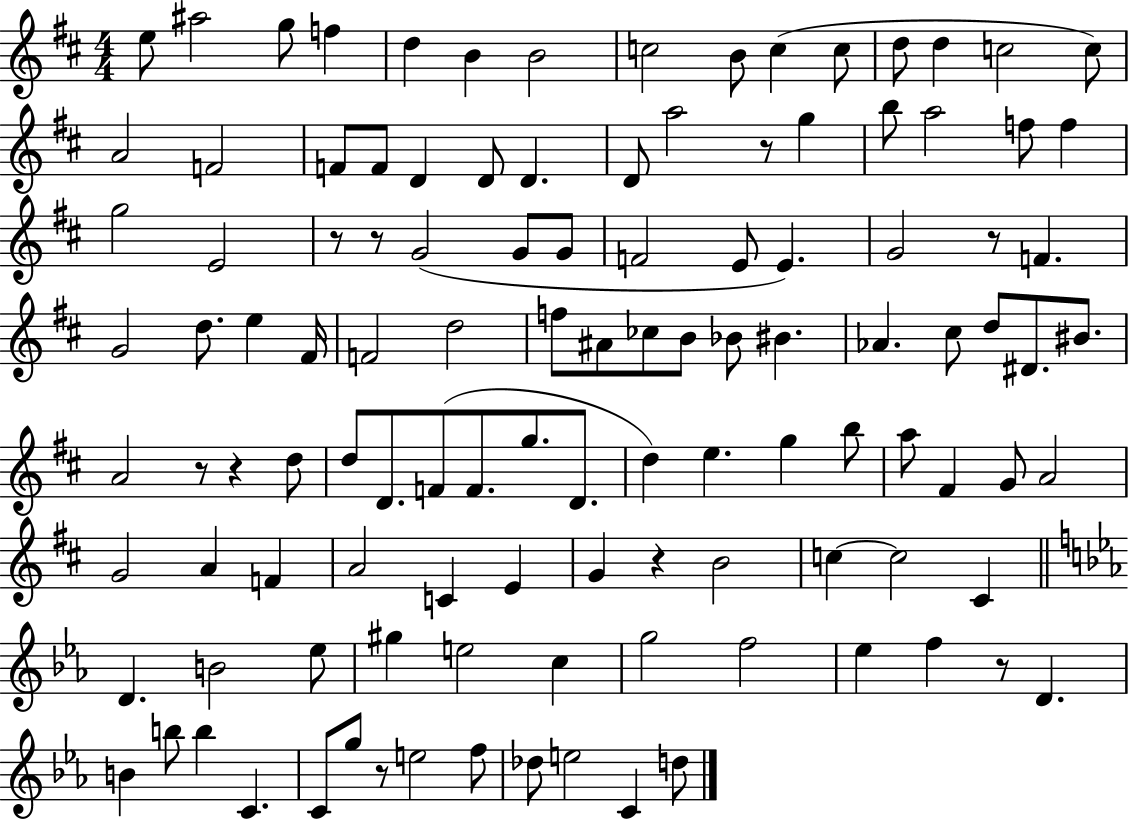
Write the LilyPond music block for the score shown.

{
  \clef treble
  \numericTimeSignature
  \time 4/4
  \key d \major
  e''8 ais''2 g''8 f''4 | d''4 b'4 b'2 | c''2 b'8 c''4( c''8 | d''8 d''4 c''2 c''8) | \break a'2 f'2 | f'8 f'8 d'4 d'8 d'4. | d'8 a''2 r8 g''4 | b''8 a''2 f''8 f''4 | \break g''2 e'2 | r8 r8 g'2( g'8 g'8 | f'2 e'8 e'4.) | g'2 r8 f'4. | \break g'2 d''8. e''4 fis'16 | f'2 d''2 | f''8 ais'8 ces''8 b'8 bes'8 bis'4. | aes'4. cis''8 d''8 dis'8. bis'8. | \break a'2 r8 r4 d''8 | d''8 d'8. f'8( f'8. g''8. d'8. | d''4) e''4. g''4 b''8 | a''8 fis'4 g'8 a'2 | \break g'2 a'4 f'4 | a'2 c'4 e'4 | g'4 r4 b'2 | c''4~ c''2 cis'4 | \break \bar "||" \break \key ees \major d'4. b'2 ees''8 | gis''4 e''2 c''4 | g''2 f''2 | ees''4 f''4 r8 d'4. | \break b'4 b''8 b''4 c'4. | c'8 g''8 r8 e''2 f''8 | des''8 e''2 c'4 d''8 | \bar "|."
}